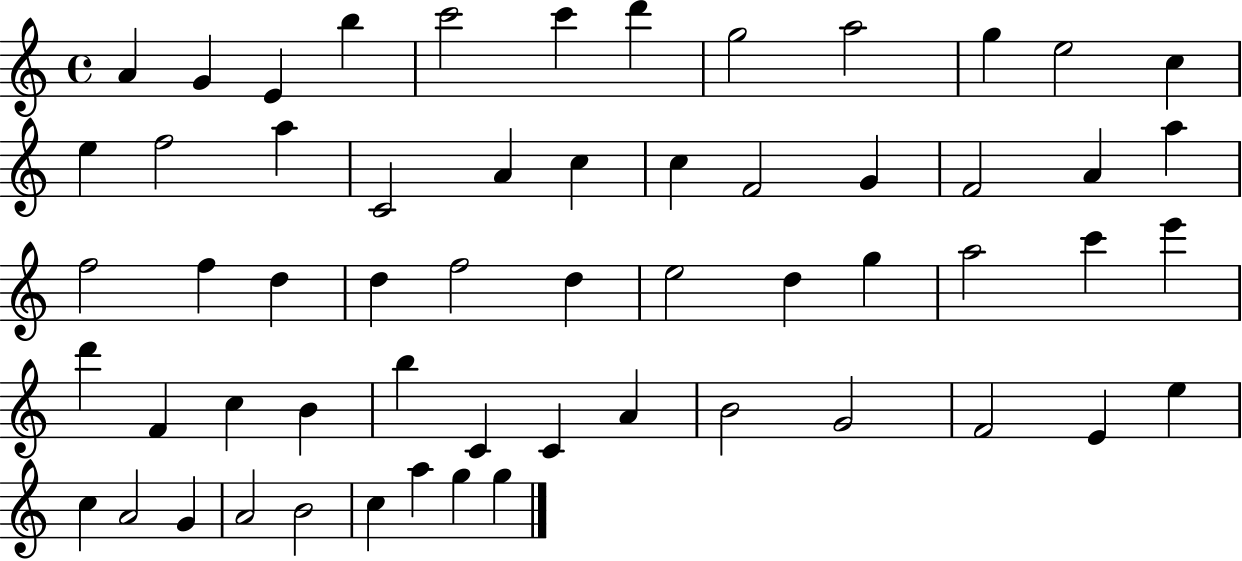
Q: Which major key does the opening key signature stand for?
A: C major